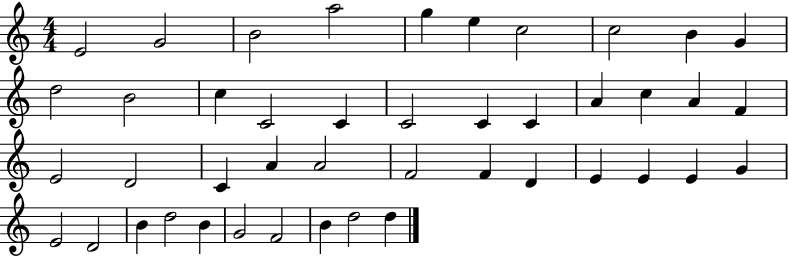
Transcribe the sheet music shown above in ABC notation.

X:1
T:
M:4/4
L:1/8
K:C
E4 G4 | B4 a4 | g2 e2 c4 | c4 B2 G2 |
d4 B4 | c2 C4 C2 | C4 C2 C2 | A2 c2 A2 F2 |
E4 D4 | C2 A2 A4 | F4 F2 D2 | E2 E2 E2 G2 |
E4 D4 | B2 d4 B2 | G4 F4 | B2 d4 d2 |]